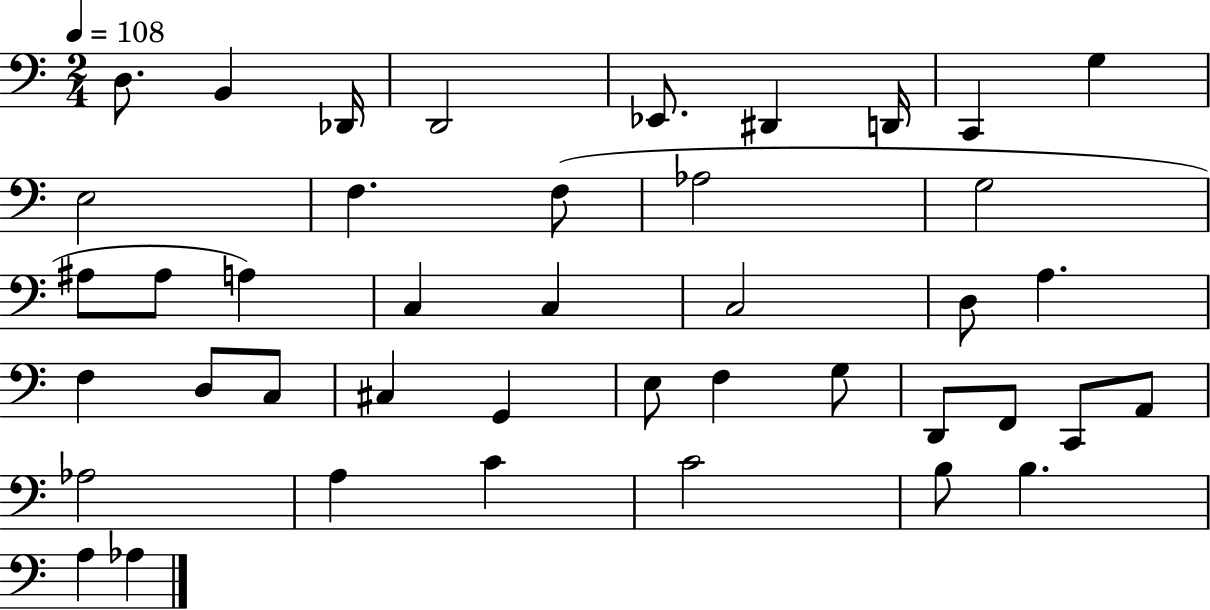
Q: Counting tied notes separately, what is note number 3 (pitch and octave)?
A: Db2